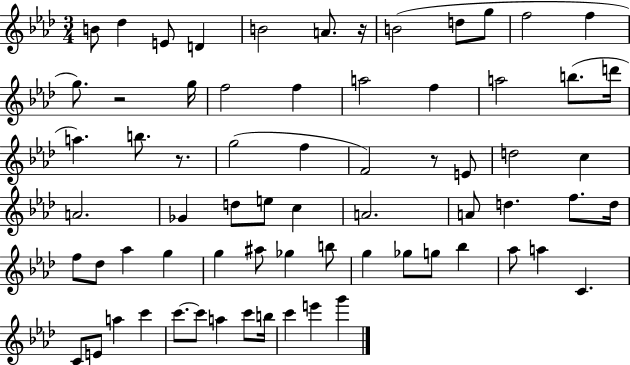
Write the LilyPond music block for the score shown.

{
  \clef treble
  \numericTimeSignature
  \time 3/4
  \key aes \major
  b'8 des''4 e'8 d'4 | b'2 a'8. r16 | b'2( d''8 g''8 | f''2 f''4 | \break g''8.) r2 g''16 | f''2 f''4 | a''2 f''4 | a''2 b''8.( d'''16 | \break a''4.) b''8. r8. | g''2( f''4 | f'2) r8 e'8 | d''2 c''4 | \break a'2. | ges'4 d''8 e''8 c''4 | a'2. | a'8 d''4. f''8. d''16 | \break f''8 des''8 aes''4 g''4 | g''4 ais''8 ges''4 b''8 | g''4 ges''8 g''8 bes''4 | aes''8 a''4 c'4. | \break c'8 e'8 a''4 c'''4 | c'''8.~ c'''8 a''4 c'''8 b''16 | c'''4 e'''4 g'''4 | \bar "|."
}